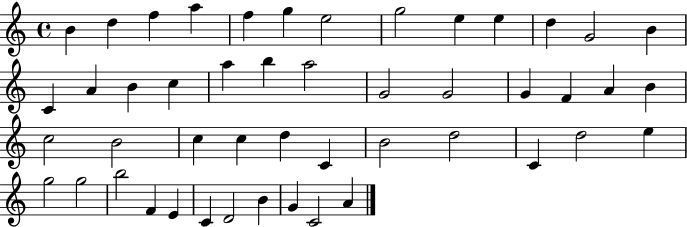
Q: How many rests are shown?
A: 0